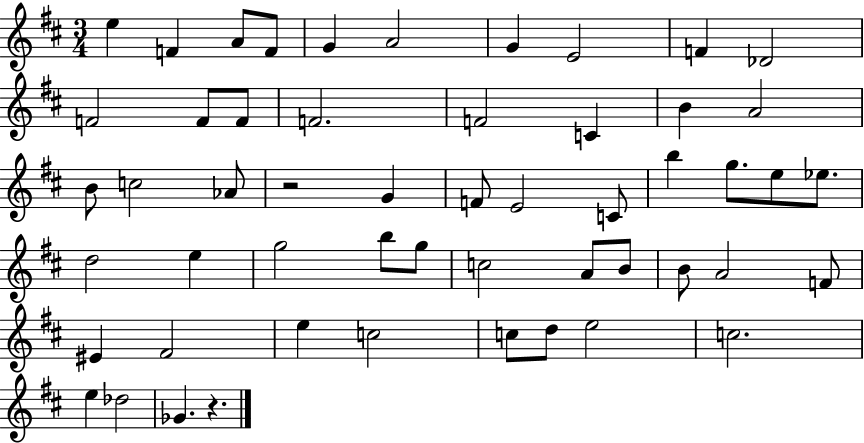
{
  \clef treble
  \numericTimeSignature
  \time 3/4
  \key d \major
  e''4 f'4 a'8 f'8 | g'4 a'2 | g'4 e'2 | f'4 des'2 | \break f'2 f'8 f'8 | f'2. | f'2 c'4 | b'4 a'2 | \break b'8 c''2 aes'8 | r2 g'4 | f'8 e'2 c'8 | b''4 g''8. e''8 ees''8. | \break d''2 e''4 | g''2 b''8 g''8 | c''2 a'8 b'8 | b'8 a'2 f'8 | \break eis'4 fis'2 | e''4 c''2 | c''8 d''8 e''2 | c''2. | \break e''4 des''2 | ges'4. r4. | \bar "|."
}